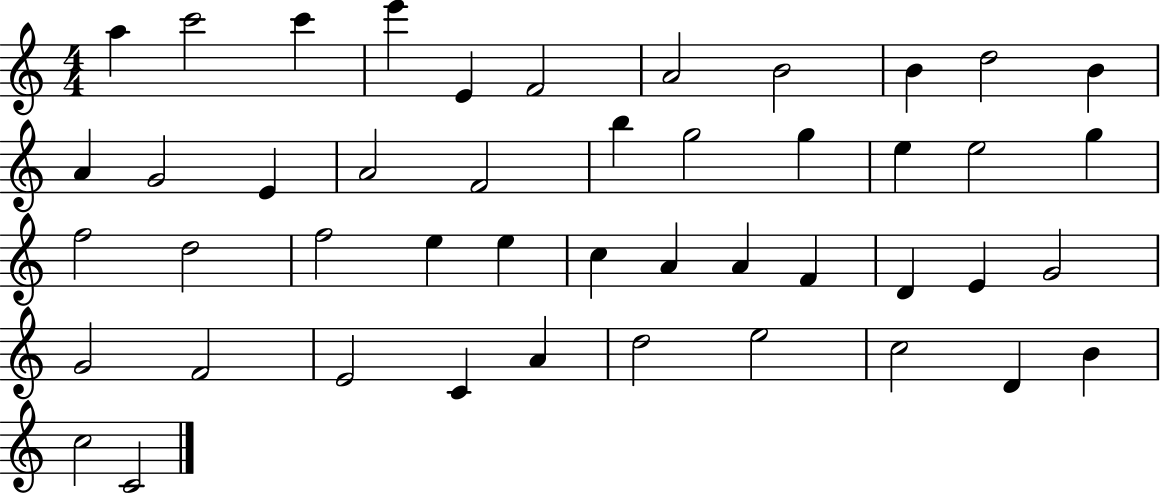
X:1
T:
M:4/4
L:1/8
K:C
a2 c'4 c'2 | e'2 E2 F4 | A4 B4 | B2 d4 B2 |
A2 G4 E2 | A4 F4 | b2 g4 g2 | e2 e4 g2 |
f4 d4 | f4 e2 e2 | c2 A2 A2 F2 | D2 E2 G4 |
G4 F4 | E4 C2 A2 | d4 e4 | c4 D2 B2 |
c4 C4 |]